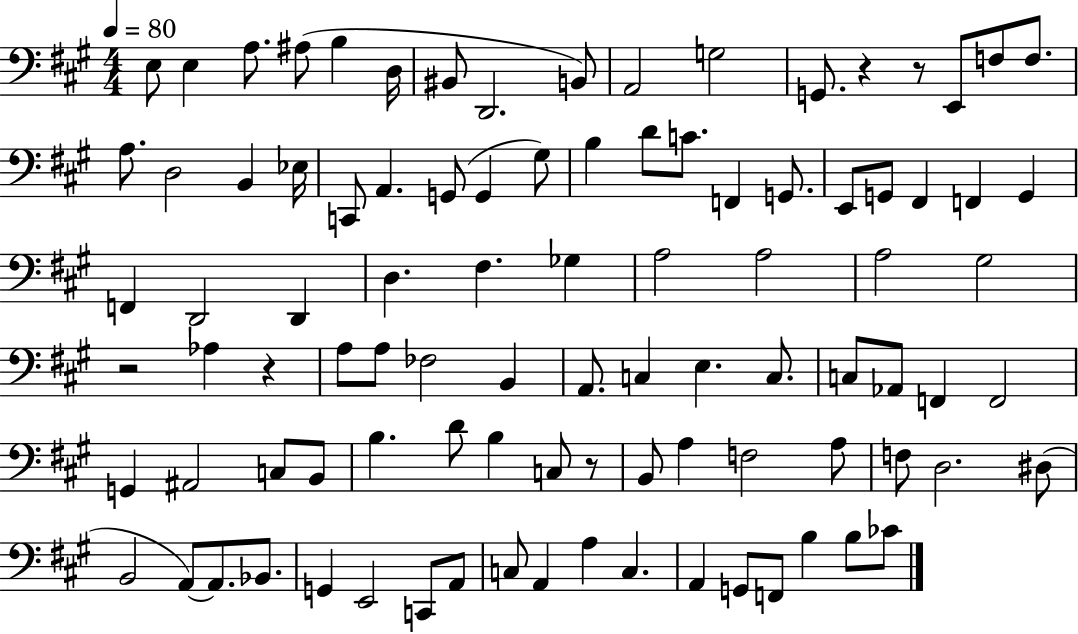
{
  \clef bass
  \numericTimeSignature
  \time 4/4
  \key a \major
  \tempo 4 = 80
  e8 e4 a8. ais8( b4 d16 | bis,8 d,2. b,8) | a,2 g2 | g,8. r4 r8 e,8 f8 f8. | \break a8. d2 b,4 ees16 | c,8 a,4. g,8( g,4 gis8) | b4 d'8 c'8. f,4 g,8. | e,8 g,8 fis,4 f,4 g,4 | \break f,4 d,2 d,4 | d4. fis4. ges4 | a2 a2 | a2 gis2 | \break r2 aes4 r4 | a8 a8 fes2 b,4 | a,8. c4 e4. c8. | c8 aes,8 f,4 f,2 | \break g,4 ais,2 c8 b,8 | b4. d'8 b4 c8 r8 | b,8 a4 f2 a8 | f8 d2. dis8( | \break b,2 a,8~) a,8. bes,8. | g,4 e,2 c,8 a,8 | c8 a,4 a4 c4. | a,4 g,8 f,8 b4 b8 ces'8 | \break \bar "|."
}